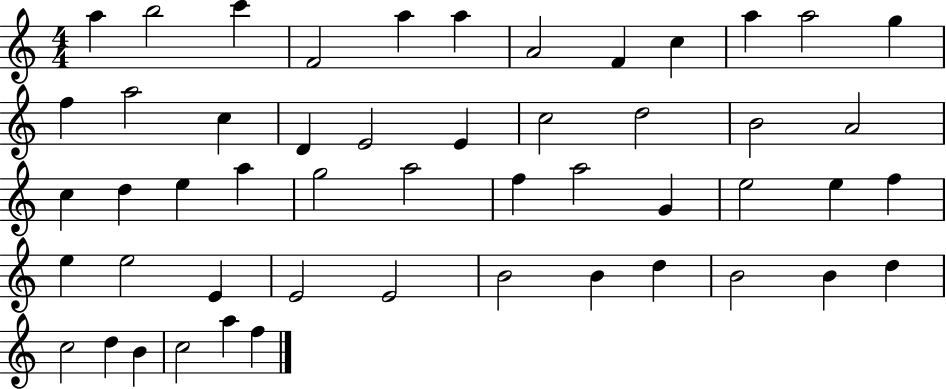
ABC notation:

X:1
T:
M:4/4
L:1/8
K:C
a2 b4 c'2 | F4 a2 a2 | A4 F2 c2 | a2 a4 g2 |
f2 a4 c2 | D2 E4 E2 | c4 d4 | B4 A4 |
c2 d2 e2 a2 | g4 a4 | f2 a4 G2 | e4 e2 f2 |
e2 e4 E2 | E4 E4 | B4 B2 d2 | B4 B2 d2 |
c4 d2 B2 | c4 a2 f2 |]